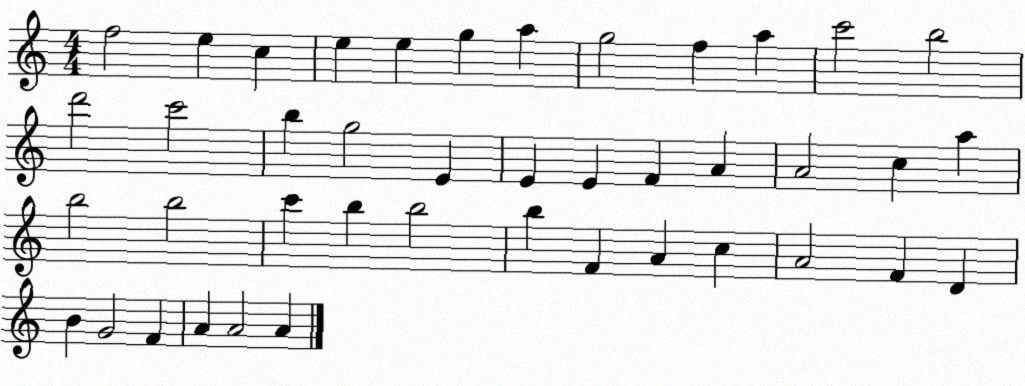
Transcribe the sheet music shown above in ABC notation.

X:1
T:
M:4/4
L:1/8
K:C
f4 e2 c2 | e2 e2 g2 a2 | g4 f2 a2 | c'4 b4 |
d'4 c'4 | b2 g4 E2 | E2 E2 F2 A2 | A4 c2 a2 |
b4 b4 | c'2 b2 b4 | b2 F2 A2 c2 | A4 F2 D2 |
B2 G4 F2 | A2 A4 A2 |]